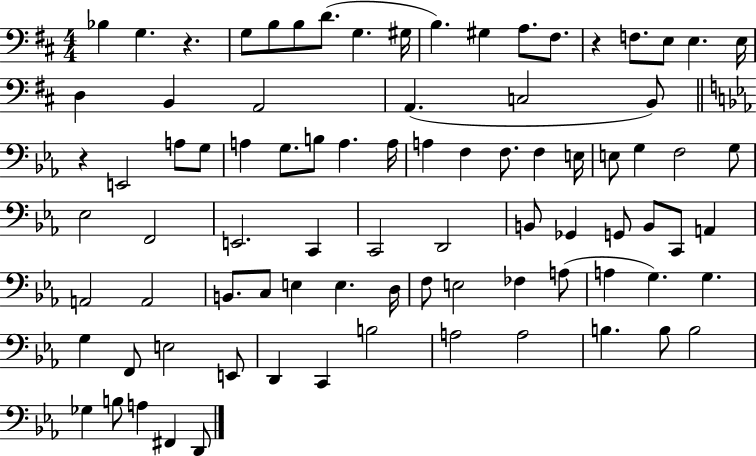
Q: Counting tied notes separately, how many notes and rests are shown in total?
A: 85